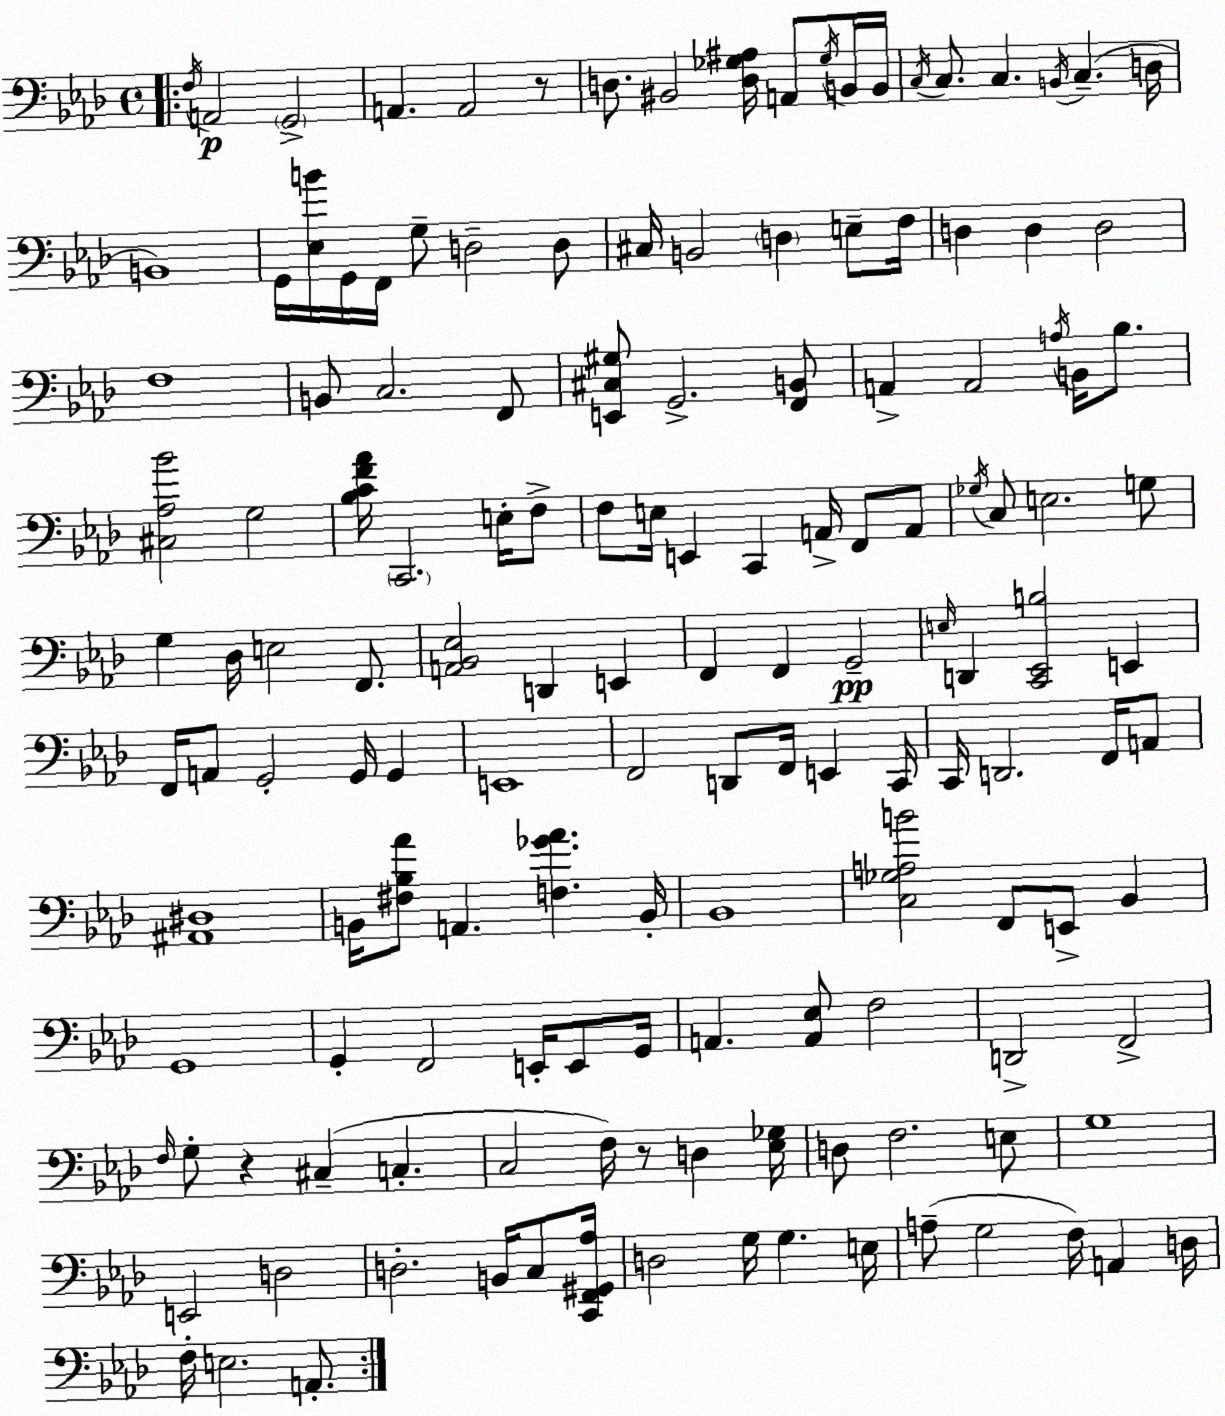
X:1
T:
M:C
L:1/8
K:Ab clef=bass
|: {/F,/2} !p!=A,,4 !accent!G,,4 | =A,,3 =A,,4 z | =D,3/2 ^B,,4 [=D,_G,^A,]/2 =A,, {/_G,/2} =B,,/2 =B,,/2 | {/C,/2} C,3/2 C,3 {/=B,,/2} (!tenuto!C,3 =D,/2 |
=B,,8) | G,,/2 [E,=B]/2 G,,/2 F,,/2 !tenuto!G, !tenuto!=D,4 =D, | ^C,/2 =B,,4 =D,2 !tenuto!=E, F,/2 | =D,2 =D,2 =D,4 |
F,8 | =B,, C,6 F,, | [=E,,^C,^G,] !accent!=G,,6 [F,,=B,,] | !accent!=A,,2 =A,,4 {/=A,/2} =B,,/2 _B,3/2 |
[^C,A,B]4 G,4 | [B,CFA]/2 C,,6 .=E,/2 !accent!F, | F, =E,/2 =E,,2 C,,2 !accent!=A,,/2 F,, =A,, | {/_G,/2} C, =E,6 =G, |
G,2 D,/2 =E,4 F,,3/2 | [=A,,B,,E,]4 =D,,2 =E,,2 | F,,2 F,,2 !pp!!tenuto!G,,4 | {=E,/2} =D,,2 [C,,_E,,=B,]4 =E,,2 |
F,,/2 =A,, .G,,4 G,,/2 G,,2 | =E,,8 | F,,4 =D,, F,,/2 =E,,2 C,,/2 | C,,/2 =D,,6 F,,/2 =A,, |
[^A,,^D,]8 | =B,,/2 [^F,_B,A] =A,,3 [=F,_G_A]3 .=B,,/2 | B,,8 | [C,_G,=A,=B]4 F,, !accent!=E,, _B,,2 |
G,,8 | .G,,2 F,,4 .=E,,/2 =E,, G,,/2 | =A,,3 [=A,,E,] F,4 | !accent!=D,,4 !accent!F,,4 |
{F,/2} .G, z2 (!tenuto!^C,2 .=C,3 | C,4 F,/2) z =D,2 [E,_G,]/2 | =D, F,6 =E, | G,8 |
=E,,4 =D,4 | .=D,6 =B,,/2 C, [C,,F,,^G,,A,]/2 | =D,4 G,/2 G,3 =E,/2 | (!tenuto!=A, G,4 F,/2) =A,,2 =D,/2 |
.F,/2 =E,6 .=A,,3/2 :|